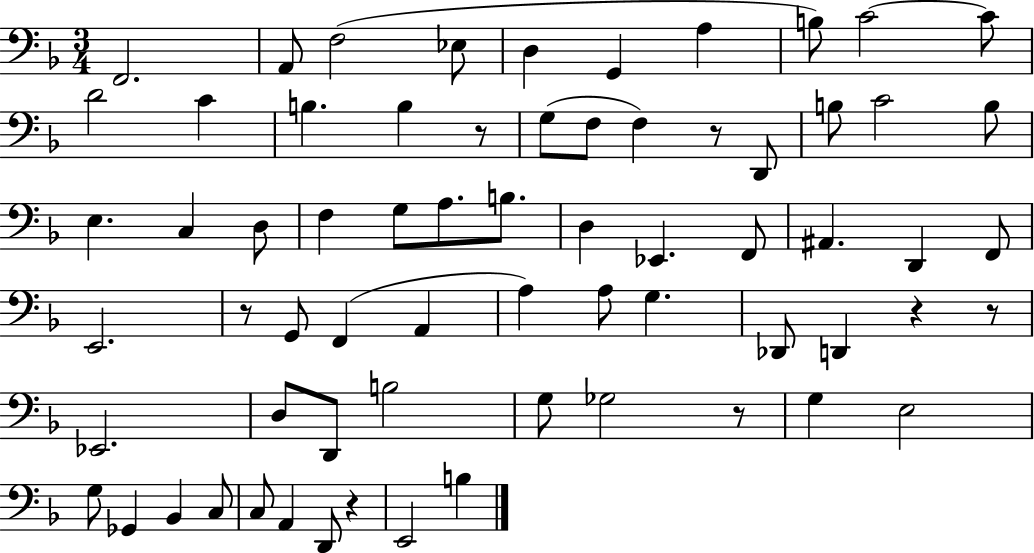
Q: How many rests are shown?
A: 7